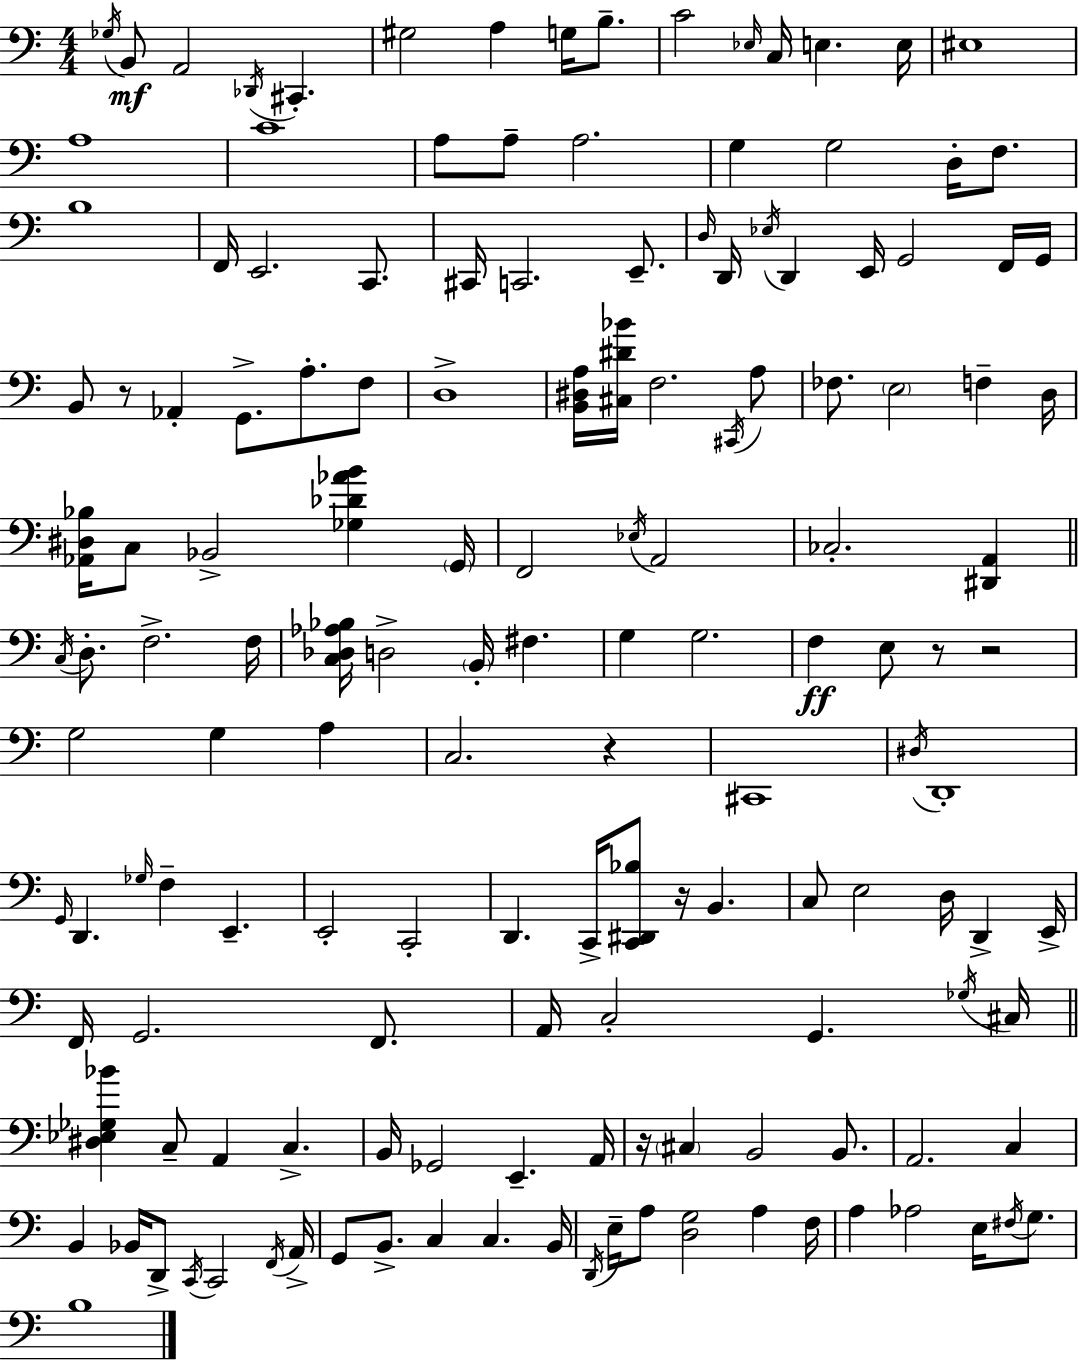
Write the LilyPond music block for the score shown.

{
  \clef bass
  \numericTimeSignature
  \time 4/4
  \key a \minor
  \acciaccatura { ges16 }\mf b,8 a,2 \acciaccatura { des,16 } cis,4.-. | gis2 a4 g16 b8.-- | c'2 \grace { ees16 } c16 e4. e16 | eis1 | \break a1 | c'1 | a8 a8-- a2. | g4 g2 d16-. f8. | \break b1 | f,16 e,2. c,8. | cis,16 c,2. e,8.-- | \grace { d16 } d,16 \acciaccatura { ees16 } d,4 e,16 g,2 f,16 g,16 | \break b,8 r8 aes,4-. g,8.-> a8.-. f8 | d1-> | <b, dis a>16 <cis dis' bes'>16 f2. \acciaccatura { cis,16 } a8 | fes8. \parenthesize e2 f4-- d16 | \break <aes, dis bes>16 c8 bes,2-> <ges des' aes' b'>4 \parenthesize g,16 | f,2 \acciaccatura { ees16 } a,2 | ces2.-. <dis, a,>4 | \bar "||" \break \key c \major \acciaccatura { c16 } d8.-. f2.-> f16 | <c des aes bes>16 d2-> \parenthesize b,16-. fis4. | g4 g2. | f4\ff e8 r8 r2 | \break g2 g4 a4 | c2. r4 | cis,1 | \acciaccatura { dis16 } d,1-. | \break \grace { g,16 } d,4. \grace { ges16 } f4-- e,4.-- | e,2-. c,2-. | d,4. c,16-> <c, dis, bes>8 r16 b,4. | c8 e2 d16 d,4-> e,16-> | \break f,16 g,2. f,8. | a,16 c2-. g,4. \acciaccatura { ges16 } cis16 | \bar "||" \break \key c \major <dis ees ges bes'>4 c8-- a,4 c4.-> | b,16 ges,2 e,4.-- a,16 | r16 \parenthesize cis4 b,2 b,8. | a,2. c4 | \break b,4 bes,16 d,8-> \acciaccatura { c,16 } c,2 \acciaccatura { f,16 } a,16-> | g,8 b,8.-> c4 c4. b,16 | \acciaccatura { d,16 } e16-- a8 <d g>2 a4 f16 | a4 aes2 e16 \acciaccatura { fis16 } g8. | \break b1 | \bar "|."
}